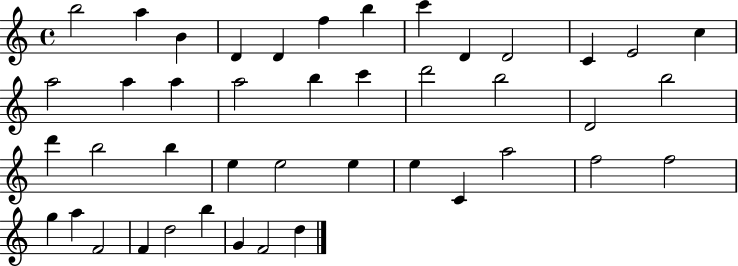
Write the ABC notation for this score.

X:1
T:
M:C
L:1/8
K:C
b4 a2 B2 | D2 D2 f2 b2 | c'2 D2 D4 | C2 E4 c2 |
a4 a2 a2 | a4 b2 c'2 | d'4 b4 | D4 b4 |
d'2 b4 b2 | e2 e4 e2 | e2 C2 a4 | f4 f4 |
g2 a2 F4 | F2 d4 b2 | G2 F4 d2 |]